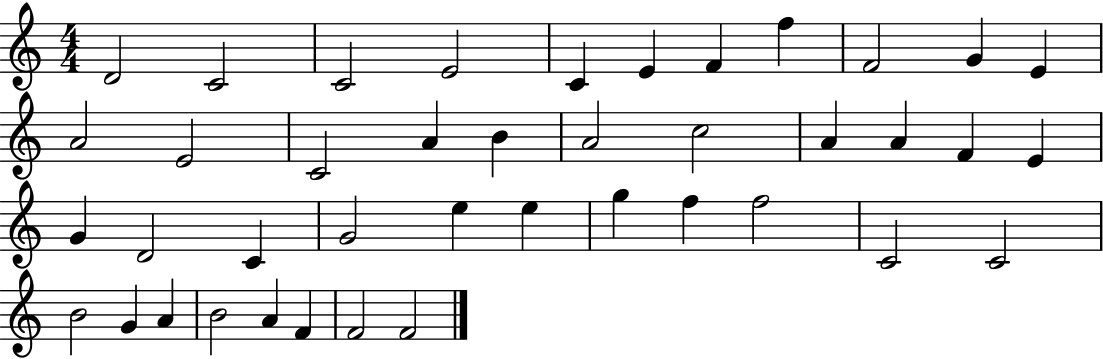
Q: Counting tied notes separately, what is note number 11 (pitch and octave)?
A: E4